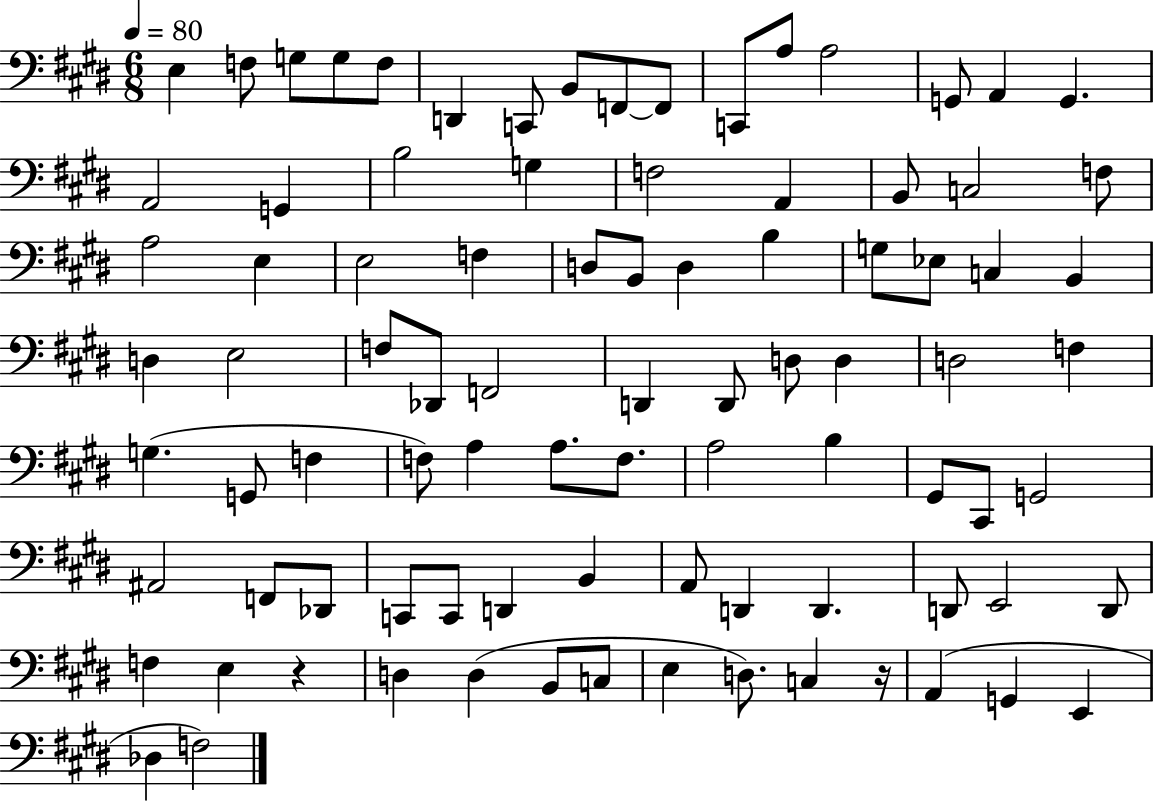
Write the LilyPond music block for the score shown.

{
  \clef bass
  \numericTimeSignature
  \time 6/8
  \key e \major
  \tempo 4 = 80
  e4 f8 g8 g8 f8 | d,4 c,8 b,8 f,8~ f,8 | c,8 a8 a2 | g,8 a,4 g,4. | \break a,2 g,4 | b2 g4 | f2 a,4 | b,8 c2 f8 | \break a2 e4 | e2 f4 | d8 b,8 d4 b4 | g8 ees8 c4 b,4 | \break d4 e2 | f8 des,8 f,2 | d,4 d,8 d8 d4 | d2 f4 | \break g4.( g,8 f4 | f8) a4 a8. f8. | a2 b4 | gis,8 cis,8 g,2 | \break ais,2 f,8 des,8 | c,8 c,8 d,4 b,4 | a,8 d,4 d,4. | d,8 e,2 d,8 | \break f4 e4 r4 | d4 d4( b,8 c8 | e4 d8.) c4 r16 | a,4( g,4 e,4 | \break des4 f2) | \bar "|."
}